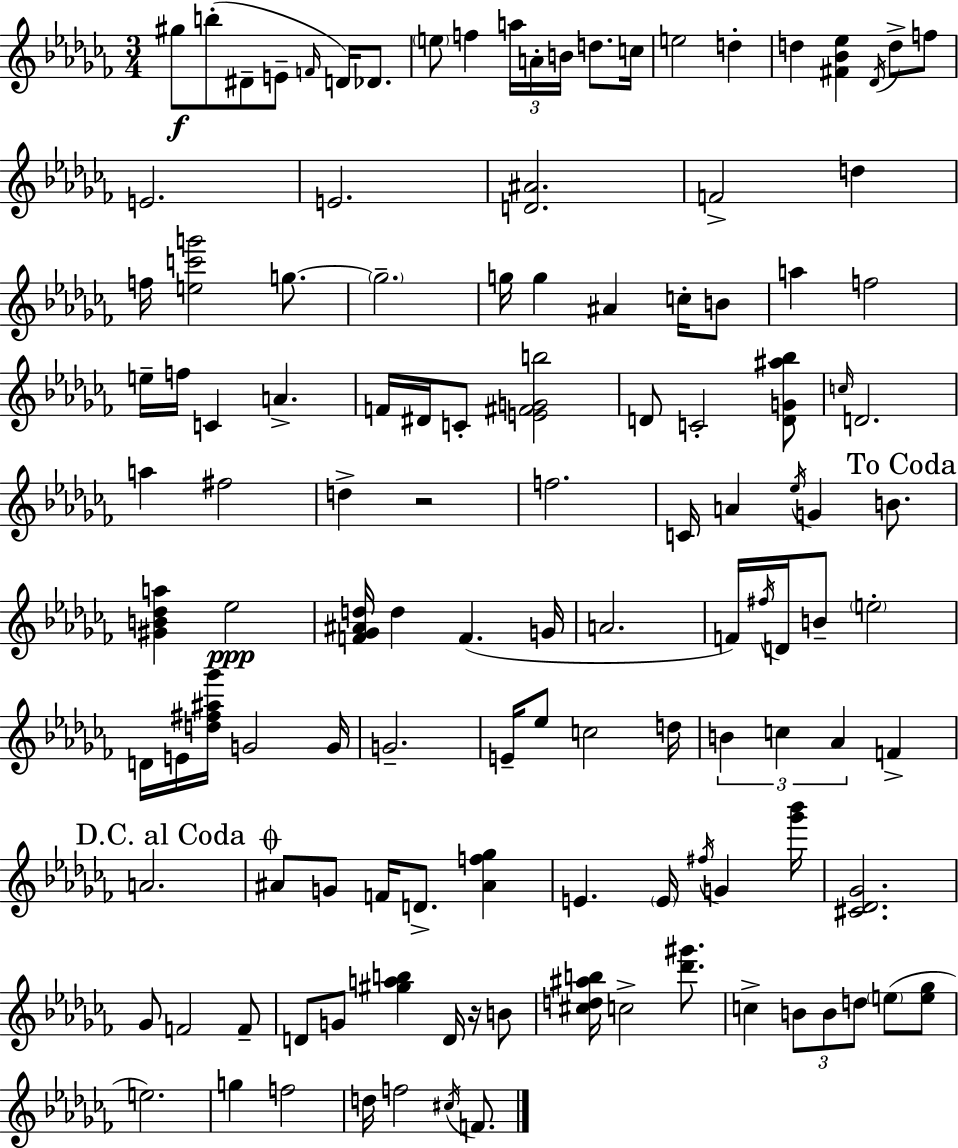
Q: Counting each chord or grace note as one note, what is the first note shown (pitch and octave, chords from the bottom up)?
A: G#5